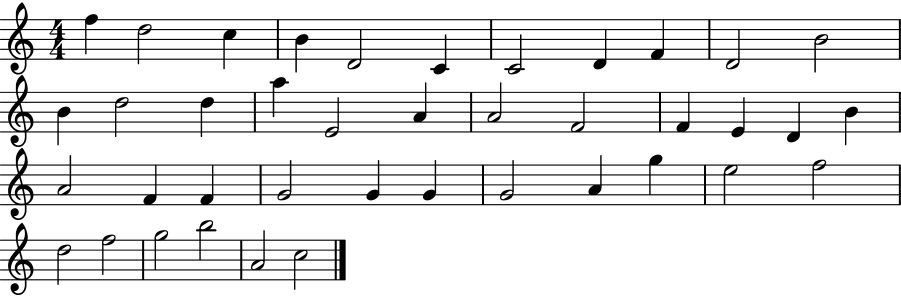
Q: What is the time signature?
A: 4/4